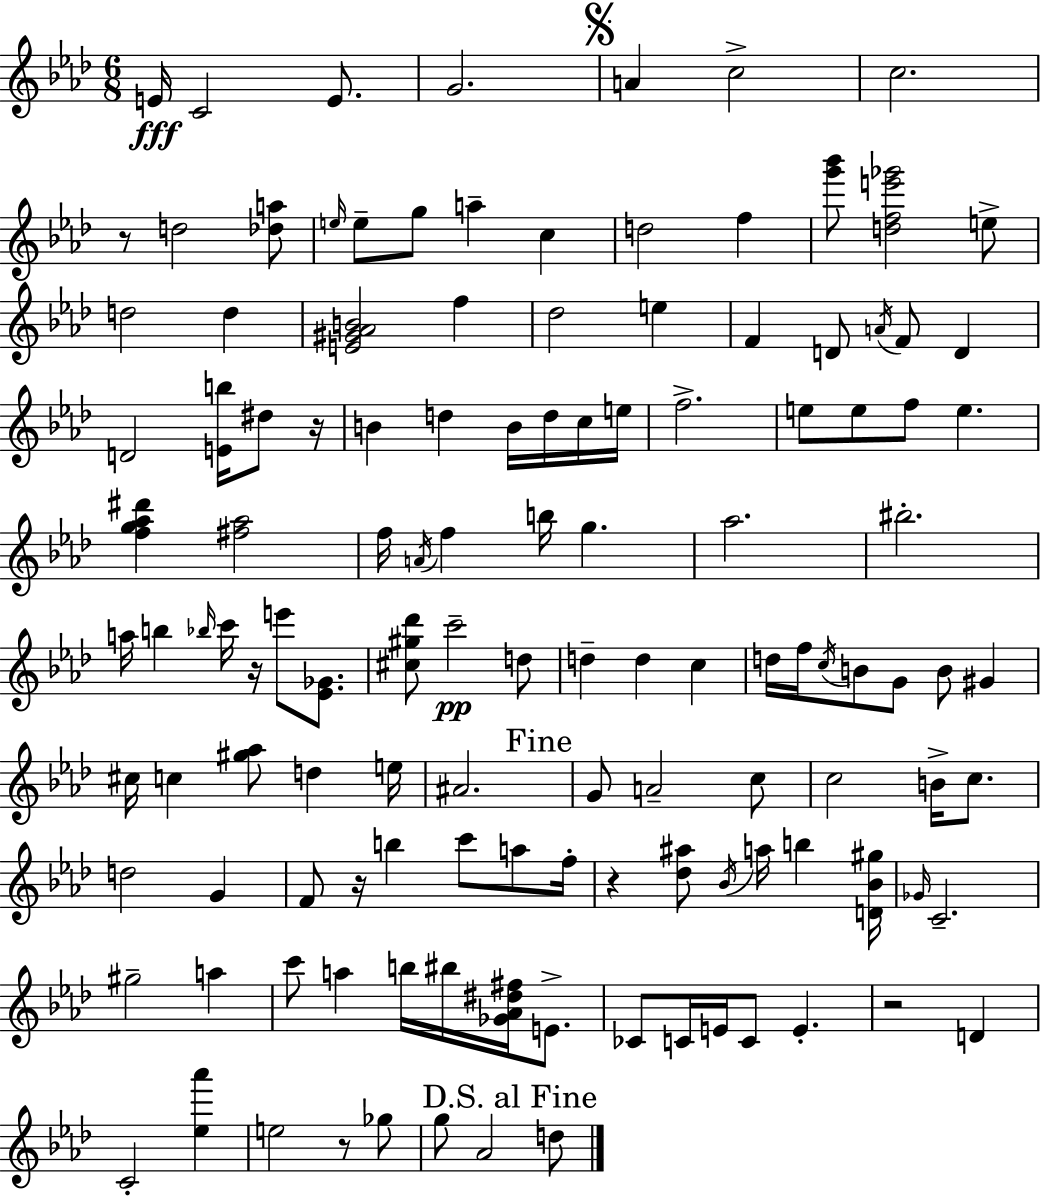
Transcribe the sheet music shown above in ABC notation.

X:1
T:
M:6/8
L:1/8
K:Fm
!fff!=E/2 C4 =E3/2 | G6 !segno!| =A2 !accent!c4 | c6 |
z =d4 [_d=a] | {=e/2} !tenuto!=e g !tenuto!=a2 c2 | =d4 f2 | [g'b'] [=df=e'_g']4 !accent!=e |
=d4 =d2 | [=E^GA=B]4 f2 | d4 =e2 | F2 =D {/=A/2} F =D2 |
=D4 [=E=b]/2 ^d z/2 | =B2 =d2 =B/2 =d/2 c/2 =e/2 | !accent!f6 | =e =e f =e3 |
[fga^d']2 [^fa]4 | f/2 {/=A/2} f2 =b/2 g3 | a6 | .^b6 |
=a/2 =b2 {_b/2} c'/2 z/2 =e' [_E_G]3/2 | [^c^gd'] !pp!!tenuto!=c'4 =d | !tenuto!=d2 =d2 c2 | =d/2 f/2 {/c/2} =B G =B ^G2 |
^c/2 =c2 [^ga] =d2 =e/2 | ^A6 "^Fine"| G !tenuto!=A4 c | c4 !accent!=B/2 c3/2 |
=d4 G2 | F z/2 =b2 c' =a .f/2 | z2 [d^a] {/B/2} =a/2 =b2 [=D_B^g]/2 | {_G/2} !tenuto!C6 |
!tenuto!^g4 =a2 | c' =a2 =b/2 ^b/2 [_G_A^d^f]/2 !accent!=E3/2 | _C =C/2 =E/2 =C .=E3 | z4 =D2 |
.C4 [ea']2 | =e4 z _g | g A4 =d "^D.S. al Fine"|]